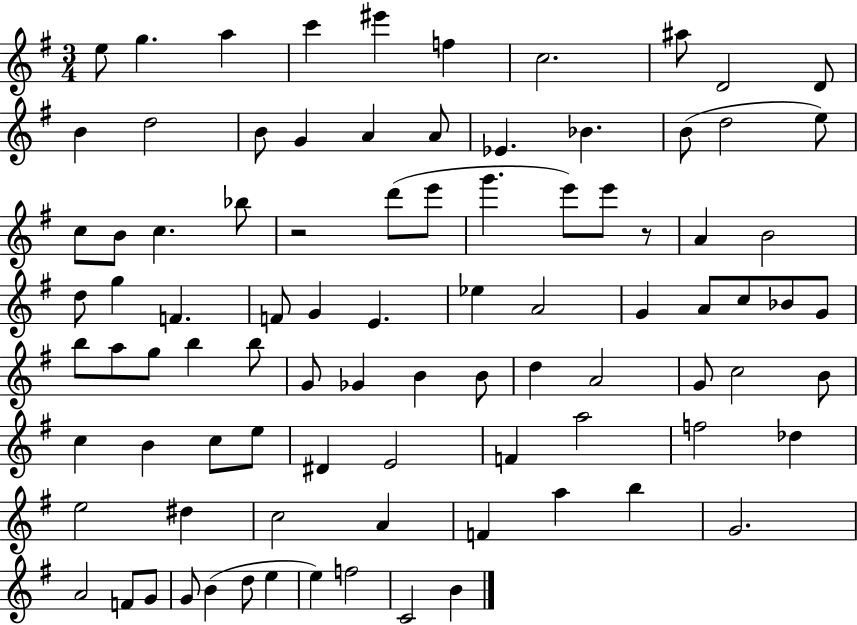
{
  \clef treble
  \numericTimeSignature
  \time 3/4
  \key g \major
  e''8 g''4. a''4 | c'''4 eis'''4 f''4 | c''2. | ais''8 d'2 d'8 | \break b'4 d''2 | b'8 g'4 a'4 a'8 | ees'4. bes'4. | b'8( d''2 e''8) | \break c''8 b'8 c''4. bes''8 | r2 d'''8( e'''8 | g'''4. e'''8) e'''8 r8 | a'4 b'2 | \break d''8 g''4 f'4. | f'8 g'4 e'4. | ees''4 a'2 | g'4 a'8 c''8 bes'8 g'8 | \break b''8 a''8 g''8 b''4 b''8 | g'8 ges'4 b'4 b'8 | d''4 a'2 | g'8 c''2 b'8 | \break c''4 b'4 c''8 e''8 | dis'4 e'2 | f'4 a''2 | f''2 des''4 | \break e''2 dis''4 | c''2 a'4 | f'4 a''4 b''4 | g'2. | \break a'2 f'8 g'8 | g'8 b'4( d''8 e''4 | e''4) f''2 | c'2 b'4 | \break \bar "|."
}